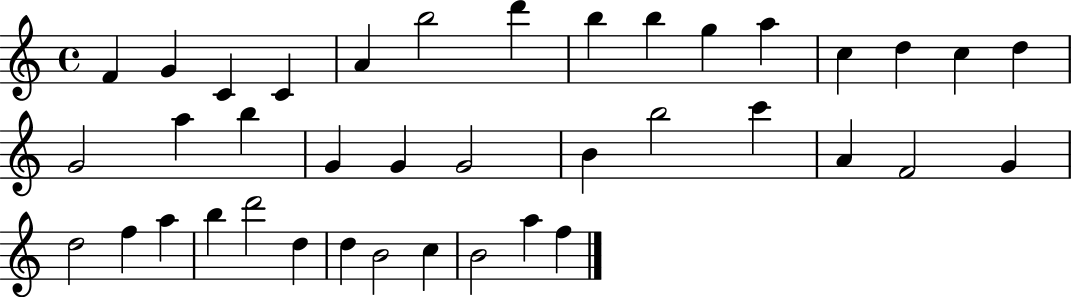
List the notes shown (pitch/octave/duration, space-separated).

F4/q G4/q C4/q C4/q A4/q B5/h D6/q B5/q B5/q G5/q A5/q C5/q D5/q C5/q D5/q G4/h A5/q B5/q G4/q G4/q G4/h B4/q B5/h C6/q A4/q F4/h G4/q D5/h F5/q A5/q B5/q D6/h D5/q D5/q B4/h C5/q B4/h A5/q F5/q